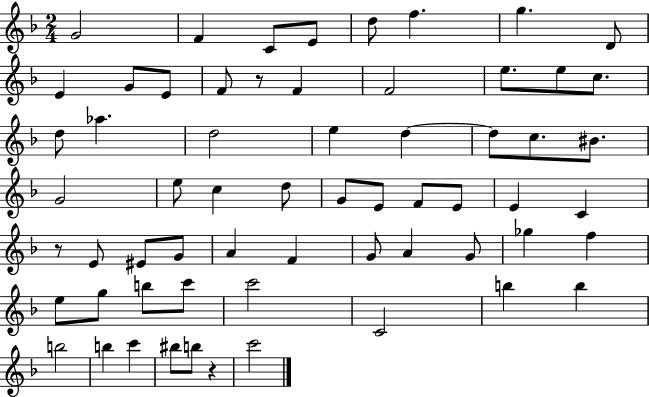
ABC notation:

X:1
T:
M:2/4
L:1/8
K:F
G4 | F2 C E | d f3 | g3 D |
E2 G E | F z F2 | F4 | e3/2 e c3/2 |
d _a3 | d4 | e2 d2- | d c3/2 ^B3/2 |
G4 | e c2 d | G E F E | E2 C2 |
z E ^E G | A2 F2 | G A2 G | _g2 f2 |
e g =b c' | c'4 | C4 | =b2 =b2 |
=b4 | =b2 c'2 | ^b =b z2 | c'4 |]